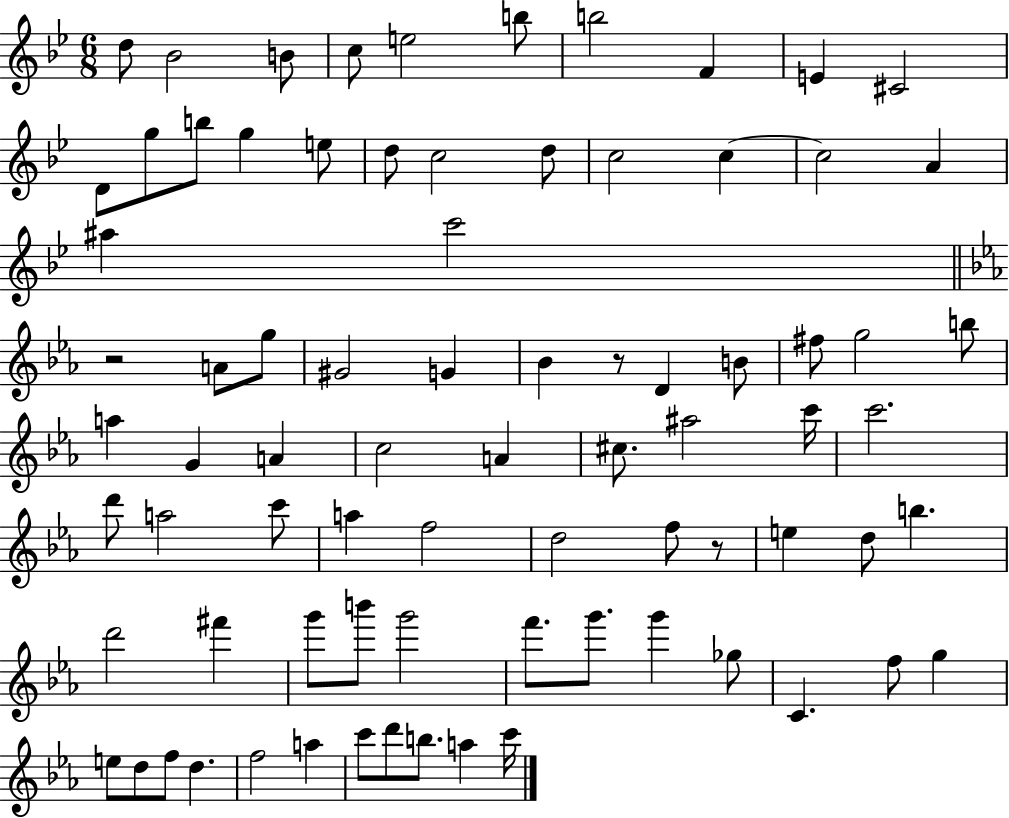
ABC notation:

X:1
T:
M:6/8
L:1/8
K:Bb
d B4 =B | c =e4 =b | =b4 F2 | =E2 ^C4 |
D g =b g2 =e | d c4 d | c4 c2- | c4 A2 |
^a2 c'4 ||
K:Eb
z4 =A g | ^G4 =G2 | B2 z D2 =B | ^f g4 =b |
=a2 G2 =A2 | c4 =A2 | ^c3/2 ^a4 =c'/2 | c'6 |
d' =a4 c' | =a2 f4 | d4 f z | =e2 d =b3 |
d'4 ^f'2 | g' =b' g'4 | f'3/2 g'3/2 g'2 _g | C3 f g2 |
=e d f d3 | f4 =a2 | c' d' =b3/2 =a2 c'/2 |]